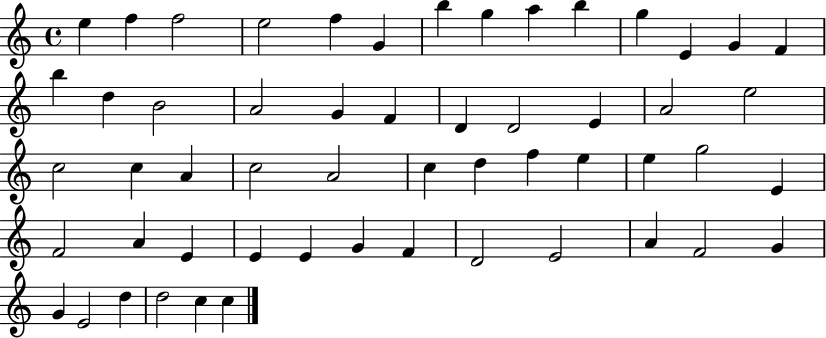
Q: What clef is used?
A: treble